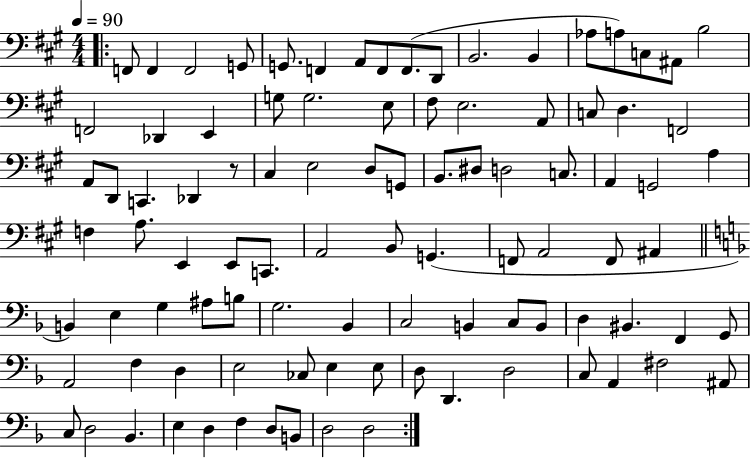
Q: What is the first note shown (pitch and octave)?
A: F2